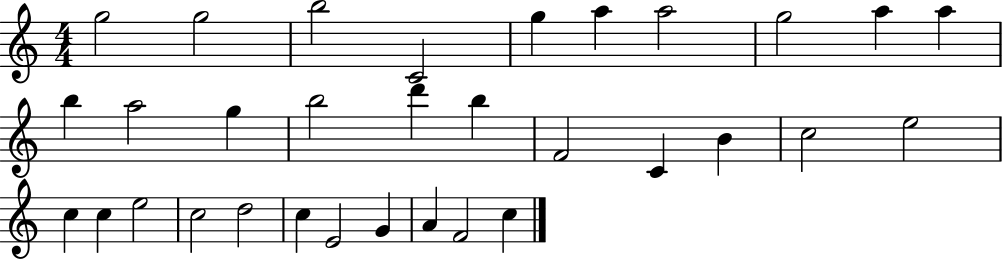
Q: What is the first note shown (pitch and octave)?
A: G5